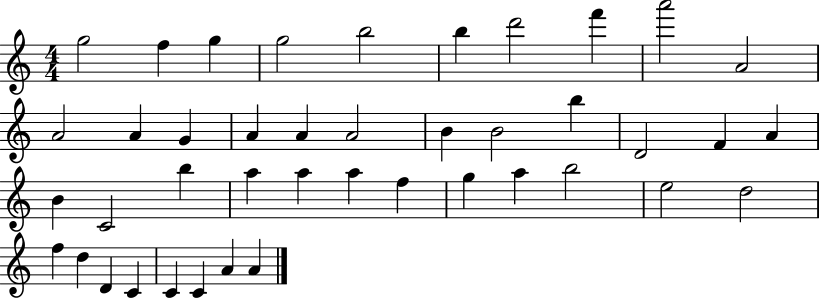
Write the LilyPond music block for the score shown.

{
  \clef treble
  \numericTimeSignature
  \time 4/4
  \key c \major
  g''2 f''4 g''4 | g''2 b''2 | b''4 d'''2 f'''4 | a'''2 a'2 | \break a'2 a'4 g'4 | a'4 a'4 a'2 | b'4 b'2 b''4 | d'2 f'4 a'4 | \break b'4 c'2 b''4 | a''4 a''4 a''4 f''4 | g''4 a''4 b''2 | e''2 d''2 | \break f''4 d''4 d'4 c'4 | c'4 c'4 a'4 a'4 | \bar "|."
}